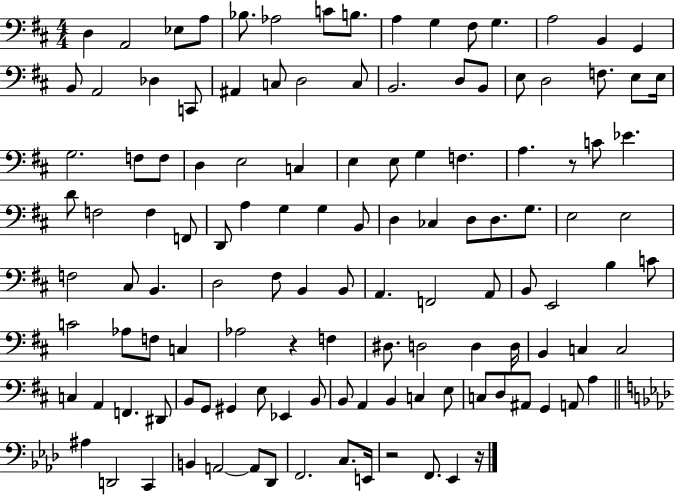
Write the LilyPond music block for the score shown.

{
  \clef bass
  \numericTimeSignature
  \time 4/4
  \key d \major
  d4 a,2 ees8 a8 | bes8. aes2 c'8 b8. | a4 g4 fis8 g4. | a2 b,4 g,4 | \break b,8 a,2 des4 c,8 | ais,4 c8 d2 c8 | b,2. d8 b,8 | e8 d2 f8. e8 e16 | \break g2. f8 f8 | d4 e2 c4 | e4 e8 g4 f4. | a4. r8 c'8 ees'4. | \break d'8 f2 f4 f,8 | d,8 a4 g4 g4 b,8 | d4 ces4 d8 d8. g8. | e2 e2 | \break f2 cis8 b,4. | d2 fis8 b,4 b,8 | a,4. f,2 a,8 | b,8 e,2 b4 c'8 | \break c'2 aes8 f8 c4 | aes2 r4 f4 | dis8. d2 d4 d16 | b,4 c4 c2 | \break c4 a,4 f,4. dis,8 | b,8 g,8 gis,4 e8 ees,4 b,8 | b,8 a,4 b,4 c4 e8 | c8 d8 ais,8 g,4 a,8 a4 | \break \bar "||" \break \key aes \major ais4 d,2 c,4 | b,4 a,2~ a,8 des,8 | f,2. c8. e,16 | r2 f,8. ees,4 r16 | \break \bar "|."
}